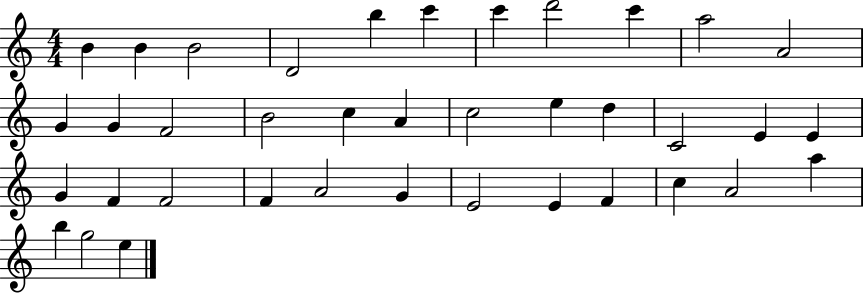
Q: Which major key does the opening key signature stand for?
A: C major